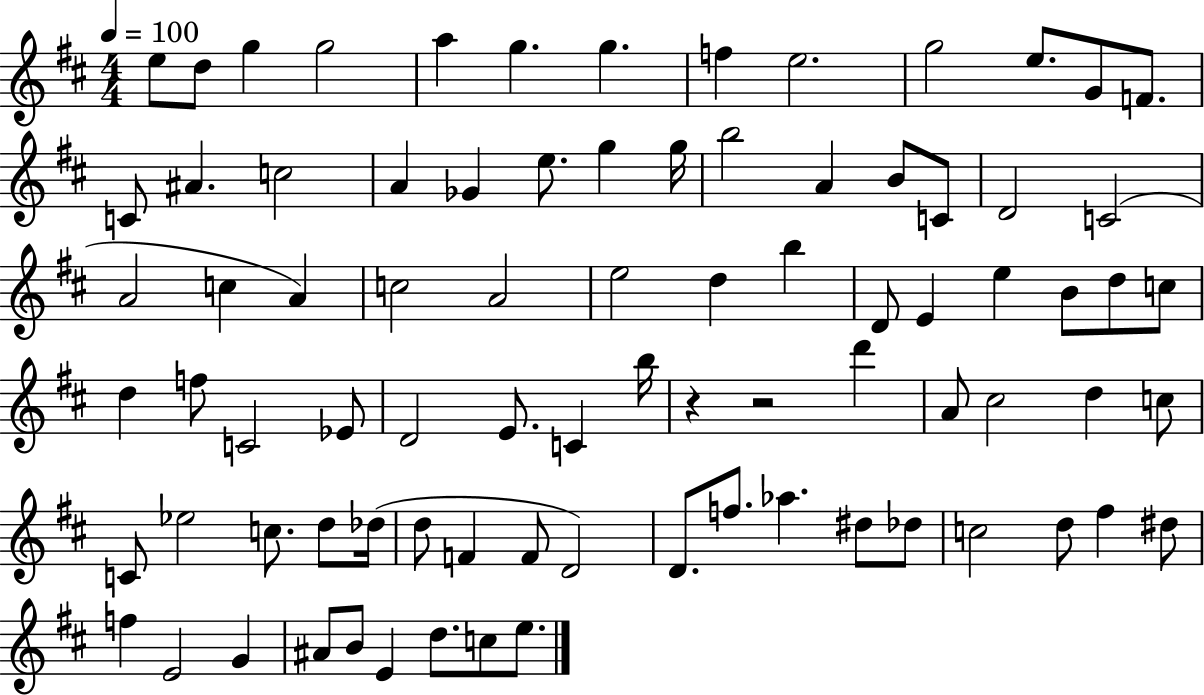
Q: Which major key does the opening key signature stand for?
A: D major